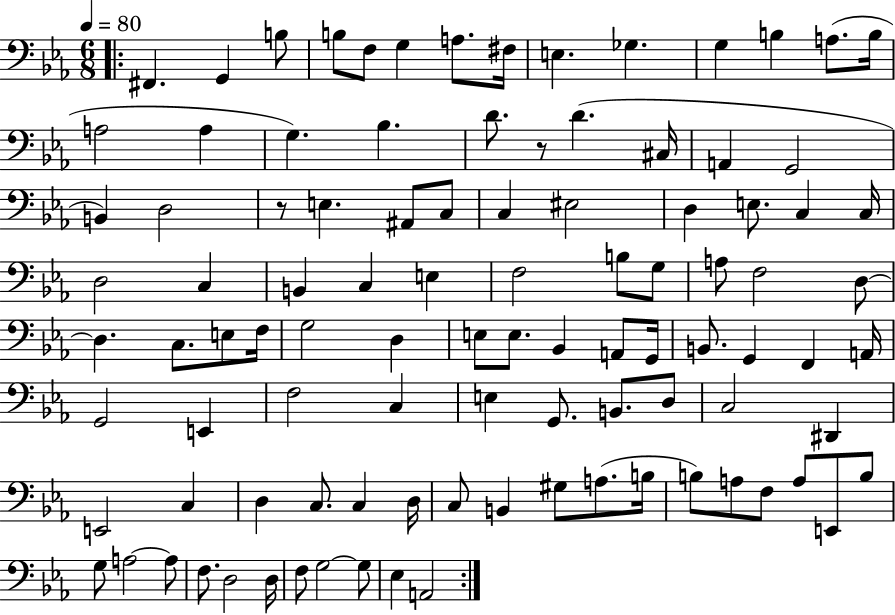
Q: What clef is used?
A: bass